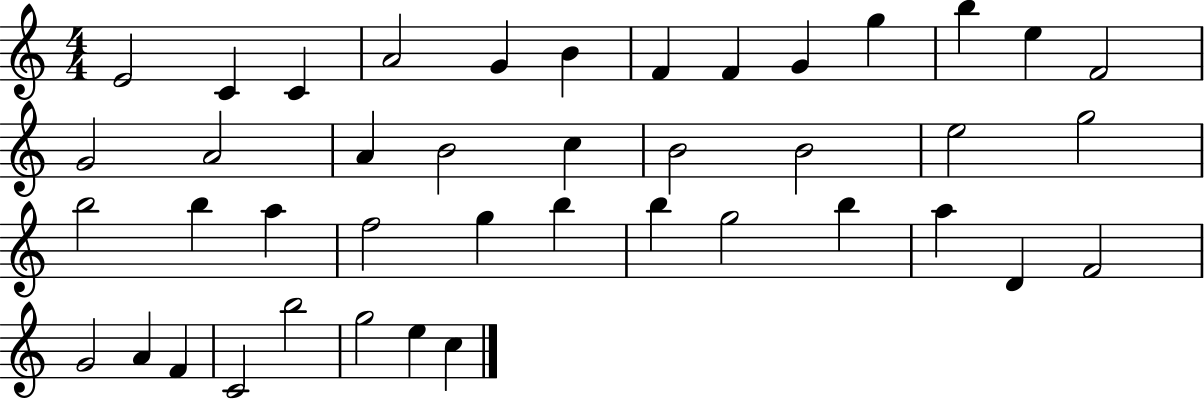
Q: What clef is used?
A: treble